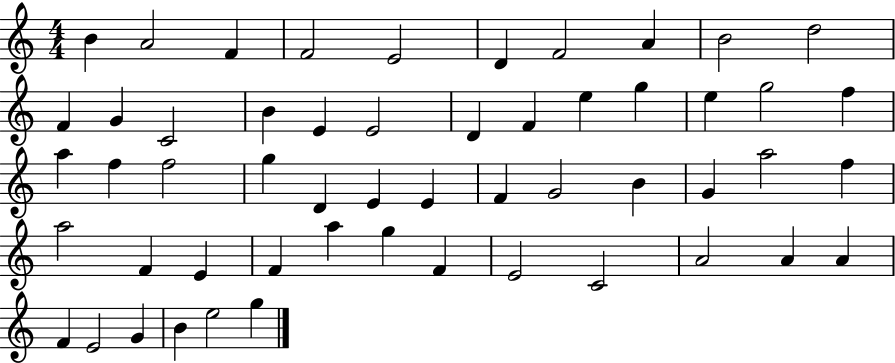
X:1
T:
M:4/4
L:1/8
K:C
B2 A4 F2 | F4 E4 | D2 F4 A2 | B4 d4 |
F2 G2 C4 | B2 E2 E4 | D2 F2 e2 g2 | e2 g4 f2 |
a2 f2 f4 | g2 D2 E2 E2 | F2 G4 B2 | G2 a4 f2 |
a4 F2 E2 | F2 a2 g2 F2 | E4 C4 | A4 A2 A2 |
F2 E4 G2 | B2 e4 g2 |]